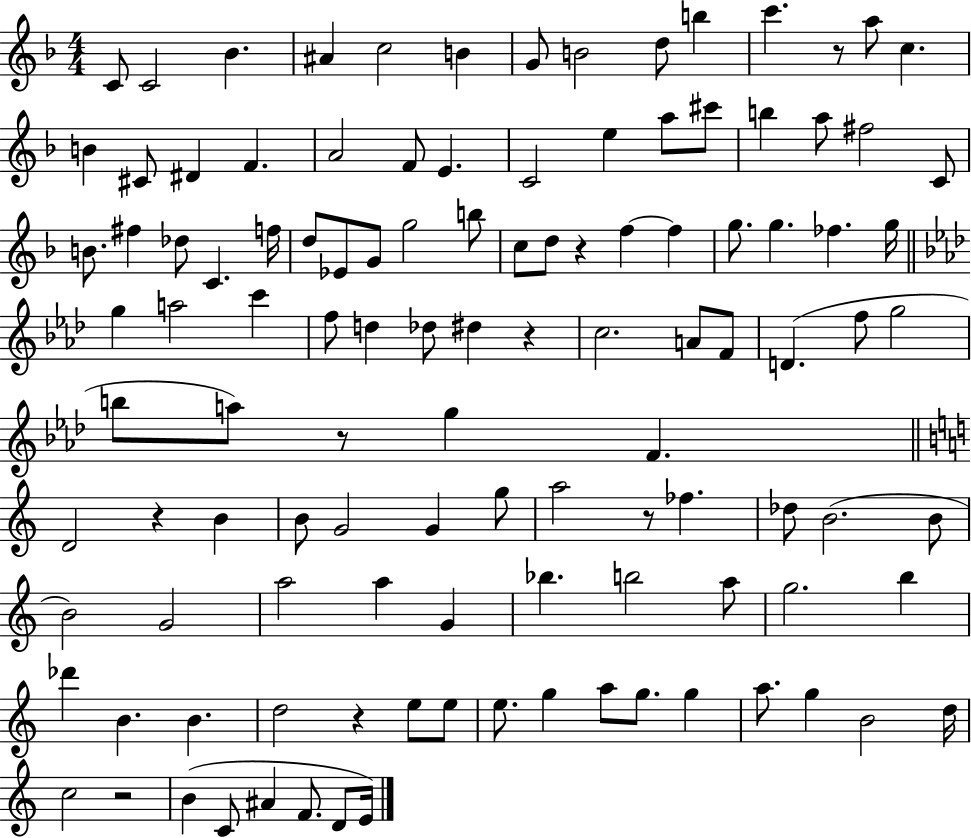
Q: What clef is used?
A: treble